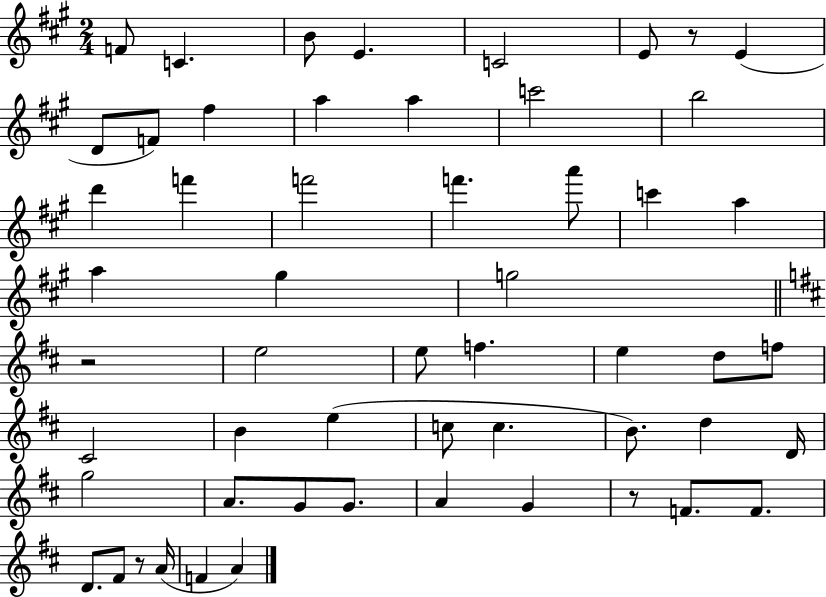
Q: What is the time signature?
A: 2/4